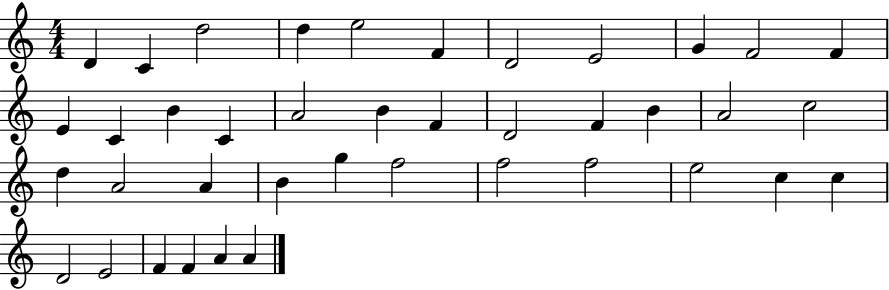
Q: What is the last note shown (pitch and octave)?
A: A4